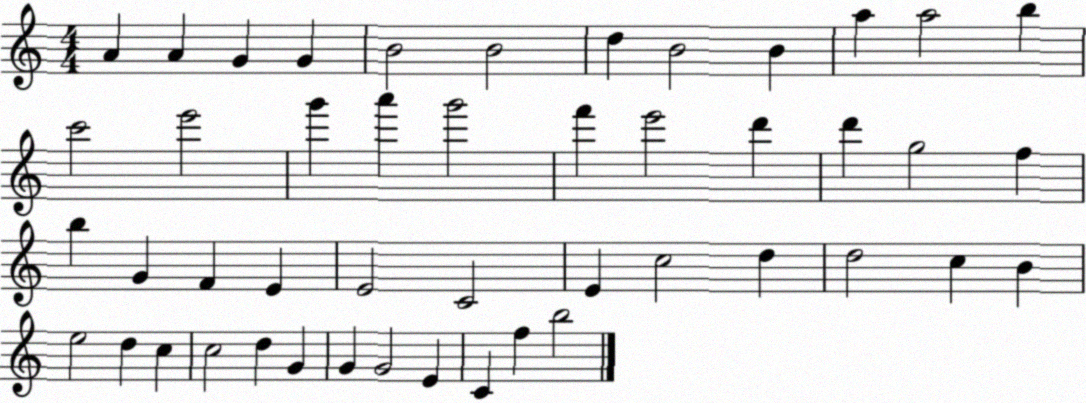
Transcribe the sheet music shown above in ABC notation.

X:1
T:
M:4/4
L:1/8
K:C
A2 A2 G2 G2 | B4 B4 | d2 B4 B2 | a2 a4 b2 |
c'4 e'4 | g'2 a'2 g'4 | f'2 e'4 d'2 | d'2 g4 f2 |
b2 G2 F2 E2 | E4 C4 | E2 c4 d2 | d4 c2 B2 |
e4 d2 c2 | c4 d2 G2 | G2 G4 E2 | C2 f2 b4 |]